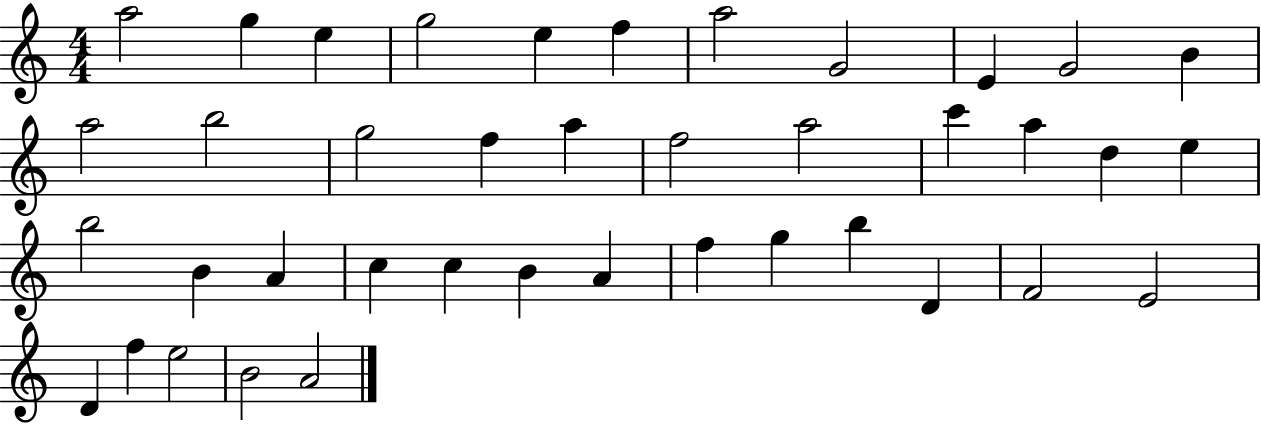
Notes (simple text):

A5/h G5/q E5/q G5/h E5/q F5/q A5/h G4/h E4/q G4/h B4/q A5/h B5/h G5/h F5/q A5/q F5/h A5/h C6/q A5/q D5/q E5/q B5/h B4/q A4/q C5/q C5/q B4/q A4/q F5/q G5/q B5/q D4/q F4/h E4/h D4/q F5/q E5/h B4/h A4/h